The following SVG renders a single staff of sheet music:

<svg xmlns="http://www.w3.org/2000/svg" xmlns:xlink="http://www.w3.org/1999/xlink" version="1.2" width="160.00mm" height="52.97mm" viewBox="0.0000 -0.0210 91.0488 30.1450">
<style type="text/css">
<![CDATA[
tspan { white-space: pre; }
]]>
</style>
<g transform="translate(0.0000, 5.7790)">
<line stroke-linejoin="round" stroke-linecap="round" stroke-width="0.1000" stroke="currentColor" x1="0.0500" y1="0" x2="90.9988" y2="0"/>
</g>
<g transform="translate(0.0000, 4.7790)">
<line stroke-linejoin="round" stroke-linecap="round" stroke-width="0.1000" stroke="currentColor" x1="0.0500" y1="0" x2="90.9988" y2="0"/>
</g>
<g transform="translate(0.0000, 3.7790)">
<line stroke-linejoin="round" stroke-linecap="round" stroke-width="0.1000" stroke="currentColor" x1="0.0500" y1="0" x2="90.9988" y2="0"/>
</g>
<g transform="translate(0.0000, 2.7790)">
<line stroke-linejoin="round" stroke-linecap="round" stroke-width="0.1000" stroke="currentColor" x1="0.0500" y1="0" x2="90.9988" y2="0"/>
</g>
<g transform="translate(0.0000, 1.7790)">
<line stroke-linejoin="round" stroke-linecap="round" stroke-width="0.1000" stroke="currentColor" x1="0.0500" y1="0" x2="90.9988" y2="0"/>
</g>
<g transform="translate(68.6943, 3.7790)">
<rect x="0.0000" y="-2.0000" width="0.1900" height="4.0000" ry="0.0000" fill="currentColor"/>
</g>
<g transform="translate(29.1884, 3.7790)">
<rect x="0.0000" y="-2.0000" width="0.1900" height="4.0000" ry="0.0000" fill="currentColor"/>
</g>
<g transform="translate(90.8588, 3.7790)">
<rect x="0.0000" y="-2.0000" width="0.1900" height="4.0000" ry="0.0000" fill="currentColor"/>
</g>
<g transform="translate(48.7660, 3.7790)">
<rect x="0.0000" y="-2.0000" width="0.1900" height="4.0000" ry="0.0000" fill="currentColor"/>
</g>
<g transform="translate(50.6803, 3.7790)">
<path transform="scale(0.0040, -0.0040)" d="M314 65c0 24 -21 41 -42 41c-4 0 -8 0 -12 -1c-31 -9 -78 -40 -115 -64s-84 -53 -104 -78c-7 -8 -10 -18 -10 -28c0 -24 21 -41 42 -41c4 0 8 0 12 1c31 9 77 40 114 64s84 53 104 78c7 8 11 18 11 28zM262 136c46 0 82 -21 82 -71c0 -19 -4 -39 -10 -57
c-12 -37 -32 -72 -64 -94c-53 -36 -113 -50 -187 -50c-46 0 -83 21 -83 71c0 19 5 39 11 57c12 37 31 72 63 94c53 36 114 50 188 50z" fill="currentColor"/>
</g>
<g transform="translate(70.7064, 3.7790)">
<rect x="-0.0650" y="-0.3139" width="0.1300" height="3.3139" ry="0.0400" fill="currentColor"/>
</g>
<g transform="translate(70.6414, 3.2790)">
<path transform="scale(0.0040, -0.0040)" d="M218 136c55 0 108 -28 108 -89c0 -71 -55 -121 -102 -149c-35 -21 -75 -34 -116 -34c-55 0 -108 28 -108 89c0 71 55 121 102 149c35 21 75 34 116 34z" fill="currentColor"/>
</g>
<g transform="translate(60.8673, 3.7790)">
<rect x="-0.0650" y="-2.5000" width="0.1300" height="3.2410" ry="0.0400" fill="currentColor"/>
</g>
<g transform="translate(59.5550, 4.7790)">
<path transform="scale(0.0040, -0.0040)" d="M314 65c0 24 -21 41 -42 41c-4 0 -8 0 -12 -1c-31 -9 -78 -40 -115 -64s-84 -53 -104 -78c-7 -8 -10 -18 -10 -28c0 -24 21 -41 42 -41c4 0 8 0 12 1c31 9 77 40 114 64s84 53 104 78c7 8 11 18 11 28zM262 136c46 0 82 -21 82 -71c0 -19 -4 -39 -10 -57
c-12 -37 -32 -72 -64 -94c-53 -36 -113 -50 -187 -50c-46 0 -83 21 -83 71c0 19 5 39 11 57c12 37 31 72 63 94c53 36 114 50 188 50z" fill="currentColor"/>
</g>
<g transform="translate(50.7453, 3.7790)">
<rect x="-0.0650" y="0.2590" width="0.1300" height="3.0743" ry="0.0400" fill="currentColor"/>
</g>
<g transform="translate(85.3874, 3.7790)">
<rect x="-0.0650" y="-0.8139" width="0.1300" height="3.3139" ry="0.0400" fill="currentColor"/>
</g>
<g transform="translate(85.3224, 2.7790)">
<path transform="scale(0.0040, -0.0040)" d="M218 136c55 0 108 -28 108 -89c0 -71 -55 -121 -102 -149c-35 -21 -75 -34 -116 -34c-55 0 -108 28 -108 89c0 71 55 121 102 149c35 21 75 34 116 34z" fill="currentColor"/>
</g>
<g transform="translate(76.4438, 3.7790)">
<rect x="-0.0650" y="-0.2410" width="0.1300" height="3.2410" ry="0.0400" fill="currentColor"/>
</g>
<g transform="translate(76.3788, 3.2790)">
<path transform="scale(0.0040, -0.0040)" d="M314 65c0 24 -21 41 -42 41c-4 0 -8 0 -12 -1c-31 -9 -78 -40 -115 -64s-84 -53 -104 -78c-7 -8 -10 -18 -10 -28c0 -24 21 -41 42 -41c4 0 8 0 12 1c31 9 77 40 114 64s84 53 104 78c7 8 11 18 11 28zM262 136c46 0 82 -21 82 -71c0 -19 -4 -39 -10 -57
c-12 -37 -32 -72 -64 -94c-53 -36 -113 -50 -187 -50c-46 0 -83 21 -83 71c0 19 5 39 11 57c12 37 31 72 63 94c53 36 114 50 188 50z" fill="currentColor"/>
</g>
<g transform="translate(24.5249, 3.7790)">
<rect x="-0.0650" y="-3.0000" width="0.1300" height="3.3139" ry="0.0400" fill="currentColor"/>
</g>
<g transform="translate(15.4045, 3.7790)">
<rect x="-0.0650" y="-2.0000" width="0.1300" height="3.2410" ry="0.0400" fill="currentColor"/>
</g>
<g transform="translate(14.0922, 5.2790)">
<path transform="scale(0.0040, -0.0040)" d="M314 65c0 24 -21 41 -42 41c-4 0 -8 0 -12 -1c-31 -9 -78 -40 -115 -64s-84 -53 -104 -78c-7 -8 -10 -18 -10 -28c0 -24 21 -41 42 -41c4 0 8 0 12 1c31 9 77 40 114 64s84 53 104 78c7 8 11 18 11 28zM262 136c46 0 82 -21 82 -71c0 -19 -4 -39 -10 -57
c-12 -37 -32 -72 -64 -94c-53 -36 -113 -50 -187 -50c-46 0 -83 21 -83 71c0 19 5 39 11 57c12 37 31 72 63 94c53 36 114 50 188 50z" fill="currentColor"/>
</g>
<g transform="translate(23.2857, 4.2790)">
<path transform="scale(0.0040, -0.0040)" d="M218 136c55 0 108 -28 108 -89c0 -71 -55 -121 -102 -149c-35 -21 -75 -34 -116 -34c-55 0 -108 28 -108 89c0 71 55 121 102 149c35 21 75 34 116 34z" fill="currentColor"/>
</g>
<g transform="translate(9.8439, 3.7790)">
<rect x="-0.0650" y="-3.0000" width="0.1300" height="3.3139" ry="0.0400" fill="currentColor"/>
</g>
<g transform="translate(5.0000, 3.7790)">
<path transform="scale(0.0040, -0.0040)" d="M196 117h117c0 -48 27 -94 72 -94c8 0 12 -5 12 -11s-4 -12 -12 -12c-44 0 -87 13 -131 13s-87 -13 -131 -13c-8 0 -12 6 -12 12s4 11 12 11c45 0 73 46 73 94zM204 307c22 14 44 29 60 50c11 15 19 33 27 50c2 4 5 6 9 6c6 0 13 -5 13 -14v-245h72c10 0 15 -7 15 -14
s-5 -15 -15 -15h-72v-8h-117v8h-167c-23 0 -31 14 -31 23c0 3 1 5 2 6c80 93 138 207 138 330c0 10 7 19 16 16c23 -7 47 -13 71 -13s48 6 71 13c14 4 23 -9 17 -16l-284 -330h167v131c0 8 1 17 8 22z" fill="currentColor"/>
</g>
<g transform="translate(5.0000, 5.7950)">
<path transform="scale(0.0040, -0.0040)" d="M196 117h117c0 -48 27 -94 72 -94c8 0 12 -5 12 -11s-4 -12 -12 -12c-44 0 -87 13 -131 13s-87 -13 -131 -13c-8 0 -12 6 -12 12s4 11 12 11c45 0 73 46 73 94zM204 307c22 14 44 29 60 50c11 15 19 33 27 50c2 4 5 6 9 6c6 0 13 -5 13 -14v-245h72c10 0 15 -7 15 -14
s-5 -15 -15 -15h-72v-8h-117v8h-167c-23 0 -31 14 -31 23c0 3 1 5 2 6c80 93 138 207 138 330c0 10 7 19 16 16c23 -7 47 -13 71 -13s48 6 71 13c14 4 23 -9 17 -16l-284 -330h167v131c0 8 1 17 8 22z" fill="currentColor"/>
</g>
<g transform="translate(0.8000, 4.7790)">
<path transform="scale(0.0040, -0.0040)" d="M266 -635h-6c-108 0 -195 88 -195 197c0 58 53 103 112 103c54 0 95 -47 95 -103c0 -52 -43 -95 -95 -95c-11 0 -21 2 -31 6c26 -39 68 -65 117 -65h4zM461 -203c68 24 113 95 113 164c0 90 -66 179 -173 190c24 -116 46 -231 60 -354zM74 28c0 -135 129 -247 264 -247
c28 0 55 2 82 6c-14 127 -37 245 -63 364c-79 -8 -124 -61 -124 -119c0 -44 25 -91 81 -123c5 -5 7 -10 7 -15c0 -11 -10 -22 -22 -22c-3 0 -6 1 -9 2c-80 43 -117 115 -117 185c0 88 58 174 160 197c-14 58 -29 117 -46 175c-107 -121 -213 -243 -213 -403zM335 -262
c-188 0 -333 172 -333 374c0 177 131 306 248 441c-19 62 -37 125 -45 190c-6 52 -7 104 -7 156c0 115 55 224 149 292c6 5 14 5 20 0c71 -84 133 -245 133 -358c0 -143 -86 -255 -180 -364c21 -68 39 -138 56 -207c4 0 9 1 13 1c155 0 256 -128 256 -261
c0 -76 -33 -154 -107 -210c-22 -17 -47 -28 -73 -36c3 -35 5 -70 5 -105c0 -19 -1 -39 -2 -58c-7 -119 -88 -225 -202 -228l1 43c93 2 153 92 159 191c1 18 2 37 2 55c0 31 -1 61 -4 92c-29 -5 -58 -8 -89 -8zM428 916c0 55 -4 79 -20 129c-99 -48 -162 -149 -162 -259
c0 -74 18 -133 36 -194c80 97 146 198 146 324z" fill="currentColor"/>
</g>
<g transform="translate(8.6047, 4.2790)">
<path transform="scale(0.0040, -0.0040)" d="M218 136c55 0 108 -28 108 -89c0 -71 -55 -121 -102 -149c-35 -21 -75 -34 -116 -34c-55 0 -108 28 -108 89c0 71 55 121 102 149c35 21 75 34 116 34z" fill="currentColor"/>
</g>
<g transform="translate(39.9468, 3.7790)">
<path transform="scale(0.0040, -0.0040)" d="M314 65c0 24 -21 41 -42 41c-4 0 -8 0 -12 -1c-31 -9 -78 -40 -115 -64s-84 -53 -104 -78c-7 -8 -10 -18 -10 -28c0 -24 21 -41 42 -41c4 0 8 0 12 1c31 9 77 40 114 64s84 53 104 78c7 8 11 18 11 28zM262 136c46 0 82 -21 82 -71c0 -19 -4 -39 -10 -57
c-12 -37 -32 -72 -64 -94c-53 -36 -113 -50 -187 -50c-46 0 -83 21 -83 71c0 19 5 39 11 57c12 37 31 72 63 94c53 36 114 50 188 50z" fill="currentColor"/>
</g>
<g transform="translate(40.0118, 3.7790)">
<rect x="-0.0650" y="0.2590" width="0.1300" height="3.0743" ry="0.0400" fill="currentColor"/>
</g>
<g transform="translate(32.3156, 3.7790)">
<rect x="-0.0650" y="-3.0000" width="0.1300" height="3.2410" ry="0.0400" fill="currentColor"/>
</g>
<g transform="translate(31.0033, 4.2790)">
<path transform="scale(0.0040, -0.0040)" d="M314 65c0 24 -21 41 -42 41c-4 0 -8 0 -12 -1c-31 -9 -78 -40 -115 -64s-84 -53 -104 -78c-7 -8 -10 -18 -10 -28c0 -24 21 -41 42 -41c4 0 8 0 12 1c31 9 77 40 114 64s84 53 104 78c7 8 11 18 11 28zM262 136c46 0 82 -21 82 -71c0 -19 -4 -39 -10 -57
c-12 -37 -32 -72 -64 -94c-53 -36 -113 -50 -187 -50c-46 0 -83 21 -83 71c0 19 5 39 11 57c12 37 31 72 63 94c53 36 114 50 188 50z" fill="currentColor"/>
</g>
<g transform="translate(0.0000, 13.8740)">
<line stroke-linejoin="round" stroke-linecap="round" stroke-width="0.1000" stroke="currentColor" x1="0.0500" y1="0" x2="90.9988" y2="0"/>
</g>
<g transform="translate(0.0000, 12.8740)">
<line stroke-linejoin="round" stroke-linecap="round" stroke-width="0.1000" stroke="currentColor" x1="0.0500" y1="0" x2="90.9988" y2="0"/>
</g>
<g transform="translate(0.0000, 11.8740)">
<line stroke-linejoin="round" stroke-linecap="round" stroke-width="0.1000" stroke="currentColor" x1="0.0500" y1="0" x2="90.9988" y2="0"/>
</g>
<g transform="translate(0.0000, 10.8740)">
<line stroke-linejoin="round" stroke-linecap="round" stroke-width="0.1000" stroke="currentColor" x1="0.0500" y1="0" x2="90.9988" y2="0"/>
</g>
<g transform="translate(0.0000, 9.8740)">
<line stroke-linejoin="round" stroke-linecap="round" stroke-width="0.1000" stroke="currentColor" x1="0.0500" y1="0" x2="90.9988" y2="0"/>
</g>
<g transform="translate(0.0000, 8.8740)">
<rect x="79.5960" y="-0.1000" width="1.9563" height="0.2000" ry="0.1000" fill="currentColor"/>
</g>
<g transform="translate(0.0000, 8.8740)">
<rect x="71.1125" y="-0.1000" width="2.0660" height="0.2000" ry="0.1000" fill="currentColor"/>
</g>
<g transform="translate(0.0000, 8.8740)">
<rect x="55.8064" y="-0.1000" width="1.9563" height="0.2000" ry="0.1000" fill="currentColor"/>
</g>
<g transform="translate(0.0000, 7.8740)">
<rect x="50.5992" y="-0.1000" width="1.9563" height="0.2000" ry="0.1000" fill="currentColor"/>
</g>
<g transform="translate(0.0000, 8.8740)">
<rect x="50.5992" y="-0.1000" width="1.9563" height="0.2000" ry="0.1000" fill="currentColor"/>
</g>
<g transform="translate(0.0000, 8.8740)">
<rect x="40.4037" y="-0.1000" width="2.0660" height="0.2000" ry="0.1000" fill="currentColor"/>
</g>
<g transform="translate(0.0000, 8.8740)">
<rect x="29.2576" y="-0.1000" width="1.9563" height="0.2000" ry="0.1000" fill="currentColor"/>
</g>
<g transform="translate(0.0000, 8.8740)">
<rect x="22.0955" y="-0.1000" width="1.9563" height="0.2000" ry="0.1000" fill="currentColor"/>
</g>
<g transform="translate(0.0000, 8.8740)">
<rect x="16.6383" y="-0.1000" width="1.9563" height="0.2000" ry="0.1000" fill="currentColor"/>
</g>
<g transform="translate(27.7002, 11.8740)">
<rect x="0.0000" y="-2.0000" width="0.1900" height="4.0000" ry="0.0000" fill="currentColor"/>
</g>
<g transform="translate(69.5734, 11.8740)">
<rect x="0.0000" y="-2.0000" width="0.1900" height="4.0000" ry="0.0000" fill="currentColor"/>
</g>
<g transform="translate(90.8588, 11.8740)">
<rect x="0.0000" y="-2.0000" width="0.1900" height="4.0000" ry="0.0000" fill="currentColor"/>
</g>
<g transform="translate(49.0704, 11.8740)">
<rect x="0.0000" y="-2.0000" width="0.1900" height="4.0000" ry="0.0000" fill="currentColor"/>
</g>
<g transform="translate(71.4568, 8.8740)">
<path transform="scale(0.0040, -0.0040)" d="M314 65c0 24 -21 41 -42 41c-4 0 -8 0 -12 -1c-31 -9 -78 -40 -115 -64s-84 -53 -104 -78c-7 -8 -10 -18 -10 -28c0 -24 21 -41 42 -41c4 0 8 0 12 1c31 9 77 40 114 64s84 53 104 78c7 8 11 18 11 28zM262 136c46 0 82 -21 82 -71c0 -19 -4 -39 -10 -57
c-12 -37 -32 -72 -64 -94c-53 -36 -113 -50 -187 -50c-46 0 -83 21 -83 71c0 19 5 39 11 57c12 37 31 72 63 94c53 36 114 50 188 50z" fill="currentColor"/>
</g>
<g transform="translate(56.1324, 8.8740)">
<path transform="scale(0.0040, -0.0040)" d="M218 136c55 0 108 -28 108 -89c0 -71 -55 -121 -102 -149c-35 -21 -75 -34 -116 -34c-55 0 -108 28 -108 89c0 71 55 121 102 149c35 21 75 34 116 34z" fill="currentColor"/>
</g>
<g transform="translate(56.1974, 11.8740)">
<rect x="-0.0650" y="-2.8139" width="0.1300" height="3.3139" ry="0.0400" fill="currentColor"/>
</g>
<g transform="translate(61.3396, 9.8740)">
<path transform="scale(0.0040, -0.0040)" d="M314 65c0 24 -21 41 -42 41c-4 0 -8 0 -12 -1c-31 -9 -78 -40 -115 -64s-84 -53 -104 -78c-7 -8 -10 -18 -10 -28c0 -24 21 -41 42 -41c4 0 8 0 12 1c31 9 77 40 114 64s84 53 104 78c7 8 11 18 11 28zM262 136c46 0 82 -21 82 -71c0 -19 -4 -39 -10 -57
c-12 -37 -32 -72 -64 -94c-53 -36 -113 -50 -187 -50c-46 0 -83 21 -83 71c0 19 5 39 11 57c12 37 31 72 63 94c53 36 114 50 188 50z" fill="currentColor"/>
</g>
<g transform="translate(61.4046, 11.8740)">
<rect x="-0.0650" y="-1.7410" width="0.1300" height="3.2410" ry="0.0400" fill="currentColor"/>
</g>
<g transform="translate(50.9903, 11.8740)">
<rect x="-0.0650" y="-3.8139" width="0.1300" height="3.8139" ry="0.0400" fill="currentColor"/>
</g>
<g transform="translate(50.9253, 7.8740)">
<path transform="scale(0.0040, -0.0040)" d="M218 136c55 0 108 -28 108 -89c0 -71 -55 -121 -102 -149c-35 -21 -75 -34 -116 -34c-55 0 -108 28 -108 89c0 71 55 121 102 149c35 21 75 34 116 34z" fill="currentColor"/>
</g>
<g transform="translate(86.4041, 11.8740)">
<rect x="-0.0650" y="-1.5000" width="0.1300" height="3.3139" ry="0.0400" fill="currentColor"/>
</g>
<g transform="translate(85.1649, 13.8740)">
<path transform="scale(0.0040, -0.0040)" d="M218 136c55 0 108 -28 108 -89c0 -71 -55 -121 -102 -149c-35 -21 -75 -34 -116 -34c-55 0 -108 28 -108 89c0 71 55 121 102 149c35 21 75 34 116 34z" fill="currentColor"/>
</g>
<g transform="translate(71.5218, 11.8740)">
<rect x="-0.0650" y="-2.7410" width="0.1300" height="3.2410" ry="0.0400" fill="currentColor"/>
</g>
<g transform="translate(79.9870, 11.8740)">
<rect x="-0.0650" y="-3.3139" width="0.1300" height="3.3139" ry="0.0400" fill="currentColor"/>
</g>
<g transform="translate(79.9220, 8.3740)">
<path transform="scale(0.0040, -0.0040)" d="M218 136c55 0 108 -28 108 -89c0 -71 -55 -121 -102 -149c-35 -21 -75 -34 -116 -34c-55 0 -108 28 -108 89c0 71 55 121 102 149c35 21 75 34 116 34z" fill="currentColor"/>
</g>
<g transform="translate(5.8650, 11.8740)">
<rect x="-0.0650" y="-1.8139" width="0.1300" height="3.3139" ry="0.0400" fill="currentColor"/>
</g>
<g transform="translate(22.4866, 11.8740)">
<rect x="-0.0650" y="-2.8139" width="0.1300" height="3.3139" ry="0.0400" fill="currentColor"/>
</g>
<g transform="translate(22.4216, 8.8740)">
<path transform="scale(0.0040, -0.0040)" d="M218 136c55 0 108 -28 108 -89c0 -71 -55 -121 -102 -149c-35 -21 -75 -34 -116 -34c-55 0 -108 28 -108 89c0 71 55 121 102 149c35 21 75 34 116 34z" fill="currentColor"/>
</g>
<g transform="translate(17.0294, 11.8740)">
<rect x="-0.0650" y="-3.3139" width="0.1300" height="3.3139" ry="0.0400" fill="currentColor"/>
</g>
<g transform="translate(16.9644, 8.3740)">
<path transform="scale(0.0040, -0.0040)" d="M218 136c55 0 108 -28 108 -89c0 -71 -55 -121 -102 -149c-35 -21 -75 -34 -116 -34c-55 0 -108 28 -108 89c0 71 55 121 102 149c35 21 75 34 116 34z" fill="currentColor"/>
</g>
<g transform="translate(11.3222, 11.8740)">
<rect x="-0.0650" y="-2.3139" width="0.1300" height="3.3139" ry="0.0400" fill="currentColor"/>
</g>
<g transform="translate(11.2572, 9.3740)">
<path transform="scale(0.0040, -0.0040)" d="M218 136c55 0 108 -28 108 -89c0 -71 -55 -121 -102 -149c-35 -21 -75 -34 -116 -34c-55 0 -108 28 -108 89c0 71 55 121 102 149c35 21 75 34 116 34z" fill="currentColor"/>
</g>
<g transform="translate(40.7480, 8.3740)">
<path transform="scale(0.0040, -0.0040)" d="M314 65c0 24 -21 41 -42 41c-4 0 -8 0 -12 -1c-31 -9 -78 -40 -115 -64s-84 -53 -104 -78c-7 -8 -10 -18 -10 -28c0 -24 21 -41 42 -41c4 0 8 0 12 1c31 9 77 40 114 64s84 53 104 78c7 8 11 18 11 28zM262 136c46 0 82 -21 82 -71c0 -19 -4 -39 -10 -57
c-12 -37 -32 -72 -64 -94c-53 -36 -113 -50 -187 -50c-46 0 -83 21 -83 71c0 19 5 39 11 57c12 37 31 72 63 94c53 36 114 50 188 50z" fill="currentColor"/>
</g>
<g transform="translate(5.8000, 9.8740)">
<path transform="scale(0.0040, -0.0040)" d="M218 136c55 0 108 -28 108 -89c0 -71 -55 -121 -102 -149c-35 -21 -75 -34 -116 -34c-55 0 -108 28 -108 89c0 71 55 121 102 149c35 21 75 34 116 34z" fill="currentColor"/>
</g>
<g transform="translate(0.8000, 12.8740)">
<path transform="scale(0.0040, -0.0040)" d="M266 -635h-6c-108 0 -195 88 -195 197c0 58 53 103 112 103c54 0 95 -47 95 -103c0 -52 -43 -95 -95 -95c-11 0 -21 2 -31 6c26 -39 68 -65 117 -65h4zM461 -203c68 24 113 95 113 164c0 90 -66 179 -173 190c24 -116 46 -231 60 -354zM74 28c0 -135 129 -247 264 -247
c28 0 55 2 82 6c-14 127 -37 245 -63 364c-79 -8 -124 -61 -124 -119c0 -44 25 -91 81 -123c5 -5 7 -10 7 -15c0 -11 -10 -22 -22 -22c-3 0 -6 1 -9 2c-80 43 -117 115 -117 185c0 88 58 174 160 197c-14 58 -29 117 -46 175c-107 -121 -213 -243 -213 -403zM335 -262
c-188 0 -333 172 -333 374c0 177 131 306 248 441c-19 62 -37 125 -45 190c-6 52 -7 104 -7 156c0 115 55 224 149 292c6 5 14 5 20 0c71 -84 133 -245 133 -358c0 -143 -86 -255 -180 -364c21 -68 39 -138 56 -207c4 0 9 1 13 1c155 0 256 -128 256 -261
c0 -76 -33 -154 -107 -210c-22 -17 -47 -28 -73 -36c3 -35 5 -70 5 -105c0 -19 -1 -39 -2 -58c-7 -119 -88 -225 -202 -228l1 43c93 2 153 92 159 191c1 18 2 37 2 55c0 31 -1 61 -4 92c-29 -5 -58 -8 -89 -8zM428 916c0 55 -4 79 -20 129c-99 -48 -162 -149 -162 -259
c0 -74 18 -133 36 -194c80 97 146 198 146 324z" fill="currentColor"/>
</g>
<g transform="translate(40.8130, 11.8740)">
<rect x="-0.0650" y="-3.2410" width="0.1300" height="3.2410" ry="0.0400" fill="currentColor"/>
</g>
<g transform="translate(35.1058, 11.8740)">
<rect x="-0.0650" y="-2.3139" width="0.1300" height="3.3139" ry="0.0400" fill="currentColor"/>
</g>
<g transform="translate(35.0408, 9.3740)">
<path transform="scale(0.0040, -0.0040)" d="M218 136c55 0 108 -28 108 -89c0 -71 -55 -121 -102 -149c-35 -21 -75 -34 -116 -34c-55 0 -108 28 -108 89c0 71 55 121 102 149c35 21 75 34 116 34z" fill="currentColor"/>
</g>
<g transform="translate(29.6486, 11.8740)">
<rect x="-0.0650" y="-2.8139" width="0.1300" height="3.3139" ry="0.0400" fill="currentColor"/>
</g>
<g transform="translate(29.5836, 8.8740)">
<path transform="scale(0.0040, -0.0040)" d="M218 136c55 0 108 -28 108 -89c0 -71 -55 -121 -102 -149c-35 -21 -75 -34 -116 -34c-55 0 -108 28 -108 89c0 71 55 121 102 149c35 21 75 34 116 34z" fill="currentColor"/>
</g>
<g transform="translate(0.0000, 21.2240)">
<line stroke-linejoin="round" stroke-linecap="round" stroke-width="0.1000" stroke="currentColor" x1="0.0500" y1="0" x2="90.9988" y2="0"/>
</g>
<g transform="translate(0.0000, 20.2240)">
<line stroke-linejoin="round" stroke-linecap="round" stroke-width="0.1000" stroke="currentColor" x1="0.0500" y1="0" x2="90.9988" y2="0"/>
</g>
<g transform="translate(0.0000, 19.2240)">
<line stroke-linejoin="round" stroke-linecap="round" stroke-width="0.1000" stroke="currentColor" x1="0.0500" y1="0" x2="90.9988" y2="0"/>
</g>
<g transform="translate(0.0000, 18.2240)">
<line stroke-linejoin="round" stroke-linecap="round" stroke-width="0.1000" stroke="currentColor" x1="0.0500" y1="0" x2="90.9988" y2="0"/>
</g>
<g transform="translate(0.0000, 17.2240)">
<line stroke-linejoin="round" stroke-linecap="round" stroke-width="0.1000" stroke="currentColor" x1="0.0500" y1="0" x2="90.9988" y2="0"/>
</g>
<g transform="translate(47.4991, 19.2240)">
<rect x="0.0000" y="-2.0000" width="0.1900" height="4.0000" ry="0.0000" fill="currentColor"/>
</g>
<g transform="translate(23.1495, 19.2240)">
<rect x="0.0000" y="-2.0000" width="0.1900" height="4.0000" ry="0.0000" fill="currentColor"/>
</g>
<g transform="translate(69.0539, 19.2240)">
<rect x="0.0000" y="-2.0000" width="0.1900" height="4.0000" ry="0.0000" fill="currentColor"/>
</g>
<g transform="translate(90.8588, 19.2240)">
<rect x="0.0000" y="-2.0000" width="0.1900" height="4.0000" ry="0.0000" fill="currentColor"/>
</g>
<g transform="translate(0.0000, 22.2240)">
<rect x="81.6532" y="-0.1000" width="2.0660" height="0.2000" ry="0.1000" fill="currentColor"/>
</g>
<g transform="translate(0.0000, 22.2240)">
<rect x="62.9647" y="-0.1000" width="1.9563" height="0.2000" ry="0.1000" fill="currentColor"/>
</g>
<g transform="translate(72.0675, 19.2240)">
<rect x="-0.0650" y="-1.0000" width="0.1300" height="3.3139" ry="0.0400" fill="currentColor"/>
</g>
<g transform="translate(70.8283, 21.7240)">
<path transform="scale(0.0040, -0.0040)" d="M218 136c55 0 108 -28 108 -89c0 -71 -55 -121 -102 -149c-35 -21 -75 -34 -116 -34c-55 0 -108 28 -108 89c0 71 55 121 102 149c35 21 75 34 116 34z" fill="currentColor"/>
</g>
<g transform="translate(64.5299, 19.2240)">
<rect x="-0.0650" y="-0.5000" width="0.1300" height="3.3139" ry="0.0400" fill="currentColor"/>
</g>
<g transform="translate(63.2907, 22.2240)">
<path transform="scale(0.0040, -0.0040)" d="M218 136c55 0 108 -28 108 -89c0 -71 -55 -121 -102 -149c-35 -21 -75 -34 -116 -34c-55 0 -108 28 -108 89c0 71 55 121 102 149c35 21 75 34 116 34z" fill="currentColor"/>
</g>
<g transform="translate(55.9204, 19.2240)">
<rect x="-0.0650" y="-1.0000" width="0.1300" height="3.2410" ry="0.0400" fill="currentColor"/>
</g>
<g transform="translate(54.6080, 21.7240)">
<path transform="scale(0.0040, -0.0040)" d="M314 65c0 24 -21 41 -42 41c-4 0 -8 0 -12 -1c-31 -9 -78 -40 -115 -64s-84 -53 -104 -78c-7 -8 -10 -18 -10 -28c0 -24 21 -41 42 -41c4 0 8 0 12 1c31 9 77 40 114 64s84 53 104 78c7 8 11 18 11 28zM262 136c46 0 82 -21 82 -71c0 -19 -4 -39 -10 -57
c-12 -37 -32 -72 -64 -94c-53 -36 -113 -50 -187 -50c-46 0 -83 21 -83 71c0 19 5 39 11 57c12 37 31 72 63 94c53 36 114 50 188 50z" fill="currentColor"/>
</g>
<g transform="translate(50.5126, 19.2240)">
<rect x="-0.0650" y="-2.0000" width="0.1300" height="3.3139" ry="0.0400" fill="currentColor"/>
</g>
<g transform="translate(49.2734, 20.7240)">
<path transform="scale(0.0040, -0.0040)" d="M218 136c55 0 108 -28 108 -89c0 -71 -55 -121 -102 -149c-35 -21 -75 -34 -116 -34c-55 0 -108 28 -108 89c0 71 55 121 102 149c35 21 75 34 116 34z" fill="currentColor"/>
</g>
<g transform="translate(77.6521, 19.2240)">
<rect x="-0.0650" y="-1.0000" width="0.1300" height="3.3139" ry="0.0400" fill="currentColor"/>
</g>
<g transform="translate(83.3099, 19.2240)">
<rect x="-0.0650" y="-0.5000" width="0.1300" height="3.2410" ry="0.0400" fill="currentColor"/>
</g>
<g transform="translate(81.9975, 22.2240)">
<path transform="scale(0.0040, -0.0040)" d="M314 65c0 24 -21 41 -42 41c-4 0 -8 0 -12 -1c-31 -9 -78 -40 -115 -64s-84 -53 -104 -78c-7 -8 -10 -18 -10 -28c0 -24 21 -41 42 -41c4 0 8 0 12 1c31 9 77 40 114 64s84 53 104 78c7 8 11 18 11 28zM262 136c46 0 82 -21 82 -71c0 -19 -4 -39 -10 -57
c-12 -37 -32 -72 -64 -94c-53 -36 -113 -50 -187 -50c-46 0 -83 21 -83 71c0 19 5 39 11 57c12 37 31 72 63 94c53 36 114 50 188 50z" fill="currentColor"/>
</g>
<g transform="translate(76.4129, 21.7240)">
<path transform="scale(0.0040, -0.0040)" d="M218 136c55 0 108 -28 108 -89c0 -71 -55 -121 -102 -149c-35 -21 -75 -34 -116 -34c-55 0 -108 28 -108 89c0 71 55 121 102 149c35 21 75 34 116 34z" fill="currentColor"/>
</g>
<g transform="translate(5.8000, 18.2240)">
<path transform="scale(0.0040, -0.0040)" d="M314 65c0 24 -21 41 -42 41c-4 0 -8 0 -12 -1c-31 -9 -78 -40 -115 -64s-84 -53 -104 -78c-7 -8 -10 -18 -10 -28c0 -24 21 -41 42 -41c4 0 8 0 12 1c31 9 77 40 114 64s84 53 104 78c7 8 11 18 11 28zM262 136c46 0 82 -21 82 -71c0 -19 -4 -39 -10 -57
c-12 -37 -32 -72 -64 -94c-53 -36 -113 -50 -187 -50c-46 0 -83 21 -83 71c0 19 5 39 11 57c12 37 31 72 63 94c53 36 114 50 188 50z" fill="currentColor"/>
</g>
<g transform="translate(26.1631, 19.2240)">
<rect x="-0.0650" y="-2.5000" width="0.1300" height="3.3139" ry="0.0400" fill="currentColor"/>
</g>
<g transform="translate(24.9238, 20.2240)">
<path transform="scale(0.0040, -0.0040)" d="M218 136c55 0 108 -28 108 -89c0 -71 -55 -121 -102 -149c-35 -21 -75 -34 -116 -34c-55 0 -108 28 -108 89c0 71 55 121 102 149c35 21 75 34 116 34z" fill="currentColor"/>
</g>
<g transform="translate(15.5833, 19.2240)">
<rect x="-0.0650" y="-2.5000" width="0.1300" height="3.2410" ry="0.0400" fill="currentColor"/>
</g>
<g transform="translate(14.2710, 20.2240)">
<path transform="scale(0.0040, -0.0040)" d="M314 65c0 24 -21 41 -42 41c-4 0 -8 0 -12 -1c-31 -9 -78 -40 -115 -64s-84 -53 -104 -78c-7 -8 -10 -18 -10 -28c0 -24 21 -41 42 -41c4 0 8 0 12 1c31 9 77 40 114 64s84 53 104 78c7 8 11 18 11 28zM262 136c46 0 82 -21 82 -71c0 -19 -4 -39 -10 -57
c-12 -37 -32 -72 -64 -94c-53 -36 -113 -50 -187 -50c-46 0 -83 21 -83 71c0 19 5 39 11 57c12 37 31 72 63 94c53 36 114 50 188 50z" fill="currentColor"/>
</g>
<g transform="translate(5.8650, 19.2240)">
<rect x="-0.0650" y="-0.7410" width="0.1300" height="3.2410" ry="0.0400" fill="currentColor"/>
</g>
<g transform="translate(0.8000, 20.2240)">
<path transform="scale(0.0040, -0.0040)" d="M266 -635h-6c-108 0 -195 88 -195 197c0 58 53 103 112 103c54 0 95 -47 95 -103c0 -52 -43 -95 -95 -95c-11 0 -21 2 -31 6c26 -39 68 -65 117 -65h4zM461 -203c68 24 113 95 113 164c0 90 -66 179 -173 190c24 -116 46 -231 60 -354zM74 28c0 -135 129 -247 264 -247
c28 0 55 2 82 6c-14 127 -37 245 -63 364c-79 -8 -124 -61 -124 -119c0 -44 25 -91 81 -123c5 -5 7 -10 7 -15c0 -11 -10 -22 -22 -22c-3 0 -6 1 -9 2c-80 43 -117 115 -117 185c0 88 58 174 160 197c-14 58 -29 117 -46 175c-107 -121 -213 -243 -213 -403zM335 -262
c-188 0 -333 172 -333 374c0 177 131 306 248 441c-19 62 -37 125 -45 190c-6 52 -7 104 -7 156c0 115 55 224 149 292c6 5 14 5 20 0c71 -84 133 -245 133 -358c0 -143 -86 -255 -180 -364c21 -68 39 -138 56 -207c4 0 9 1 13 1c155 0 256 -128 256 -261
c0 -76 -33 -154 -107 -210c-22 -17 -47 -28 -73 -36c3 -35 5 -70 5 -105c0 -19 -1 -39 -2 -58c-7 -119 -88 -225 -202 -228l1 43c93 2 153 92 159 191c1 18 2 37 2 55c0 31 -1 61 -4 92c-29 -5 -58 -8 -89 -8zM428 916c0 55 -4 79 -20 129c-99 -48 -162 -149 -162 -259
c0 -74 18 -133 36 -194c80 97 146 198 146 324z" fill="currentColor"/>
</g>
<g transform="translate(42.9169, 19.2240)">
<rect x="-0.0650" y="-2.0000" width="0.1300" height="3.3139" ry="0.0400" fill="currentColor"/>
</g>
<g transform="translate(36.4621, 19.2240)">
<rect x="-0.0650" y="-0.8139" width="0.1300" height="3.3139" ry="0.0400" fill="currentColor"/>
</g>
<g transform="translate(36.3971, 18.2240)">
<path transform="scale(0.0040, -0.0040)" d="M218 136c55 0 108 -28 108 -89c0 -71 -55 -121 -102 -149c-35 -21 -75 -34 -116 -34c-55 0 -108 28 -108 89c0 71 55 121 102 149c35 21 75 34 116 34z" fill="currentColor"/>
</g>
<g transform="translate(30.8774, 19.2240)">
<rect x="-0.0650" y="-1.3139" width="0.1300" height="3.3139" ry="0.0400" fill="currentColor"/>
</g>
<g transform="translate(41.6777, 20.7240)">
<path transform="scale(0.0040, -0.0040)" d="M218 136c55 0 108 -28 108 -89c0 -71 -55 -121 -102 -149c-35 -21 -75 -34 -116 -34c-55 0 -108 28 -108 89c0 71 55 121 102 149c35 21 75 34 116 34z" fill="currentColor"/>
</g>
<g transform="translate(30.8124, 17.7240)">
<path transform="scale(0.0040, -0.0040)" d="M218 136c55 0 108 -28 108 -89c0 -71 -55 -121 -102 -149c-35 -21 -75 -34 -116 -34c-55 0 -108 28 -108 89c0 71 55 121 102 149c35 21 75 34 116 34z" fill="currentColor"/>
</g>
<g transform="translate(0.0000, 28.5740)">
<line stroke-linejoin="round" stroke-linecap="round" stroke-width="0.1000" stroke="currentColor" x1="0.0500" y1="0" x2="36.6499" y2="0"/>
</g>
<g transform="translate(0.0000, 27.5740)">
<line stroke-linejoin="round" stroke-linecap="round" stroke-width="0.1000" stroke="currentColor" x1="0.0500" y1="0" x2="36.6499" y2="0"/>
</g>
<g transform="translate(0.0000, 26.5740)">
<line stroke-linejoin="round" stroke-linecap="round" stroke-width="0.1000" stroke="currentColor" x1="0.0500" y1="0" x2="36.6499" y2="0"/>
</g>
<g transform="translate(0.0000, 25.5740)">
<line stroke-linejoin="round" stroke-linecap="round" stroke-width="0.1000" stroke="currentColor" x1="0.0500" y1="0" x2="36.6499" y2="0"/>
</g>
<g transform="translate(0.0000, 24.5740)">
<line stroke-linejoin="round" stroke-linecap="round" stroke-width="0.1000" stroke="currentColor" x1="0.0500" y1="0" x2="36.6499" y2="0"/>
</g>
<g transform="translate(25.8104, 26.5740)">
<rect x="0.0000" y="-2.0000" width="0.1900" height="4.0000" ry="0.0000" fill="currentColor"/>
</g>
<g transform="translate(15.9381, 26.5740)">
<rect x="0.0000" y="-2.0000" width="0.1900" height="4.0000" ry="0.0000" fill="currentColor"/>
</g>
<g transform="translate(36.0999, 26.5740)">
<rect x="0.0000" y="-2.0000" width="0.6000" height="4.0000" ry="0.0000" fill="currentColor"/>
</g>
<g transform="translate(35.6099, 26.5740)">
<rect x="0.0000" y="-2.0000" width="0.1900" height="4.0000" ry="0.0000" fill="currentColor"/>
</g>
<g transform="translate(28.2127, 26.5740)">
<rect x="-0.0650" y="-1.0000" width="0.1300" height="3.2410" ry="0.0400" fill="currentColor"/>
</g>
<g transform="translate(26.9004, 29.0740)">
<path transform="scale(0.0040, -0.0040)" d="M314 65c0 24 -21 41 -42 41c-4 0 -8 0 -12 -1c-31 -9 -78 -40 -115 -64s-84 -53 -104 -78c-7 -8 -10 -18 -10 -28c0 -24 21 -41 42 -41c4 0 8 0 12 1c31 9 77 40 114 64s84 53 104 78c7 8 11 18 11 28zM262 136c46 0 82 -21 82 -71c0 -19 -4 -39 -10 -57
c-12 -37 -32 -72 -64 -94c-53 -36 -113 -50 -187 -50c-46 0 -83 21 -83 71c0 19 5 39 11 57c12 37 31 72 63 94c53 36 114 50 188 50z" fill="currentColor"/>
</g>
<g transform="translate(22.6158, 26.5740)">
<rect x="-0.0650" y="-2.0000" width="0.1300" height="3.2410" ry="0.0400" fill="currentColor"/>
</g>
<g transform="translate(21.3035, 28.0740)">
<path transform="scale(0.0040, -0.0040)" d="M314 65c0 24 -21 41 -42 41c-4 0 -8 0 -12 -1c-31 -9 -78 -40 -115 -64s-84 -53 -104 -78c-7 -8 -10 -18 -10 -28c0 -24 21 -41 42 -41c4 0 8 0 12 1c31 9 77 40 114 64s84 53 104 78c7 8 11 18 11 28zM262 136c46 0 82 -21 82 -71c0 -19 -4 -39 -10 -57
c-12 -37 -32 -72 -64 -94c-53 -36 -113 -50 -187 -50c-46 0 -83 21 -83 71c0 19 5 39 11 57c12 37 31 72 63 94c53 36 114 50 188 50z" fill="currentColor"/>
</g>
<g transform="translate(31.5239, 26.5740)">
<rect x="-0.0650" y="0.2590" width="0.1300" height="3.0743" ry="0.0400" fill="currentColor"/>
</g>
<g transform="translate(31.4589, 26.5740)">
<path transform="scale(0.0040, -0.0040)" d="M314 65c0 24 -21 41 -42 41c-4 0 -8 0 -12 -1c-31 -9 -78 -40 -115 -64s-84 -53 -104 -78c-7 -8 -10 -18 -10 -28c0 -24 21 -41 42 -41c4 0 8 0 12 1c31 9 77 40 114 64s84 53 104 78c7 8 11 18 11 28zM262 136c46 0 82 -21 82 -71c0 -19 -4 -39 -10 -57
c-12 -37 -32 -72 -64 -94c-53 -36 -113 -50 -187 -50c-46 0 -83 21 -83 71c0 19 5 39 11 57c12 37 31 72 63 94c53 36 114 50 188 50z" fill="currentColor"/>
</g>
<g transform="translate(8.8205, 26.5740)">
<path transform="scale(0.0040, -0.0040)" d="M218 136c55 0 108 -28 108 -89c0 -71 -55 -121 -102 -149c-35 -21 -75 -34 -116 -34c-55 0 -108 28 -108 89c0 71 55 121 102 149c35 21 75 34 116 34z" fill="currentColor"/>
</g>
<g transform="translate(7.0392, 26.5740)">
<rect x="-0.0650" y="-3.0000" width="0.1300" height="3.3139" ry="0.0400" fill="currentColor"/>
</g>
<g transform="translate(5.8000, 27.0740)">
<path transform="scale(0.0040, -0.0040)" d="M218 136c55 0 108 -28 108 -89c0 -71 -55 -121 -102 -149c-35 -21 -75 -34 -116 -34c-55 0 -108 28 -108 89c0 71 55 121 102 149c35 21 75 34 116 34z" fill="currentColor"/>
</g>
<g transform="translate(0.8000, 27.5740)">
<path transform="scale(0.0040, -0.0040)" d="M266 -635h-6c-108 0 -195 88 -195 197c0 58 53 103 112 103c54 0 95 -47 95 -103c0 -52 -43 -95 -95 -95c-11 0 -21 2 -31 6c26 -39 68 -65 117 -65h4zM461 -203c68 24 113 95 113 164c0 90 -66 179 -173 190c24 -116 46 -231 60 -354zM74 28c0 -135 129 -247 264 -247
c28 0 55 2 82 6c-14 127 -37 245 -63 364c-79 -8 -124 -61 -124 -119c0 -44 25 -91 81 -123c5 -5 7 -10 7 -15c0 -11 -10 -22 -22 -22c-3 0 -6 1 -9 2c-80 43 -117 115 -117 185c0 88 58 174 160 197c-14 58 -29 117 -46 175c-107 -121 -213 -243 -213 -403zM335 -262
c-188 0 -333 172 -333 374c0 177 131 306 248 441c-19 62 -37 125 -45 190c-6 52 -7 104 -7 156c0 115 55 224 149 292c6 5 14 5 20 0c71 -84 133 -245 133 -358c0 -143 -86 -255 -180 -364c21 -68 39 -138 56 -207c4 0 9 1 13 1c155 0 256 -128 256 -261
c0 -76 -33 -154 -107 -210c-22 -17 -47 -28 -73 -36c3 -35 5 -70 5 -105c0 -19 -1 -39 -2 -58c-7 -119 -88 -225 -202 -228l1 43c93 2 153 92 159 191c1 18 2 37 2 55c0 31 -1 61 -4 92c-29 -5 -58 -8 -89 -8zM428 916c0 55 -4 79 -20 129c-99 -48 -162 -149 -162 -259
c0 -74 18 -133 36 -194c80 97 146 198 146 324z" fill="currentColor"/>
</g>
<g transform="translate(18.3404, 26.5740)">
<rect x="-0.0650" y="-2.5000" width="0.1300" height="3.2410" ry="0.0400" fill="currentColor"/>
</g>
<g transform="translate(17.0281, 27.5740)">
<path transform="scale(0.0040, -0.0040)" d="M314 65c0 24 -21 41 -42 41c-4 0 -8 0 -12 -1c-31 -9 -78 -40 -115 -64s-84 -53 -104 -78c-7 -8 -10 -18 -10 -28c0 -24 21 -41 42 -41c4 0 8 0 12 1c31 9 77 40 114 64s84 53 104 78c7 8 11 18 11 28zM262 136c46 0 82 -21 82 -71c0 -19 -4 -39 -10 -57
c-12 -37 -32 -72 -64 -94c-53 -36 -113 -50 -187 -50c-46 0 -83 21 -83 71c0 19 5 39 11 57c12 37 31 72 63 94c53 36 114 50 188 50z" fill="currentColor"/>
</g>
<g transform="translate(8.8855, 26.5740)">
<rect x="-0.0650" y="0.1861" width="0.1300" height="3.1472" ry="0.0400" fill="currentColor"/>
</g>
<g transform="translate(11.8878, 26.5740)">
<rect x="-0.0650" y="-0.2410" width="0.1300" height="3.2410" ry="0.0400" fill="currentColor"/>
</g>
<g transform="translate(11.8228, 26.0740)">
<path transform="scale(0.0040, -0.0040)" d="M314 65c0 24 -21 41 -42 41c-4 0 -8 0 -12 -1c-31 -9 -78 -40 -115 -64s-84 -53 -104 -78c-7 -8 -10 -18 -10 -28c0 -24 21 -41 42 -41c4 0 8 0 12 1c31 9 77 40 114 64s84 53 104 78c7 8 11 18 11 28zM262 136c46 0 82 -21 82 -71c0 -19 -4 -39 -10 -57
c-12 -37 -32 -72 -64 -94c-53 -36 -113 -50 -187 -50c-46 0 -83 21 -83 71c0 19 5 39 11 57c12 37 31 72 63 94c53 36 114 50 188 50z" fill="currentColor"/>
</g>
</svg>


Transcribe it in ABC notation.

X:1
T:
M:4/4
L:1/8
K:C
A2 F4 A2 | A4 B4 | B4 G4 | c2 c4 d2 |
f2 g2 b2 a2 | a2 g2 b4 | c'2 a2 f4 | a4 b2 E2 |
d4 G4 | G2 e2 d2 F2 | F2 D4 C2 | D2 D2 C4 |
A2 B2 c4 | G4 F4 | D4 B4 |]